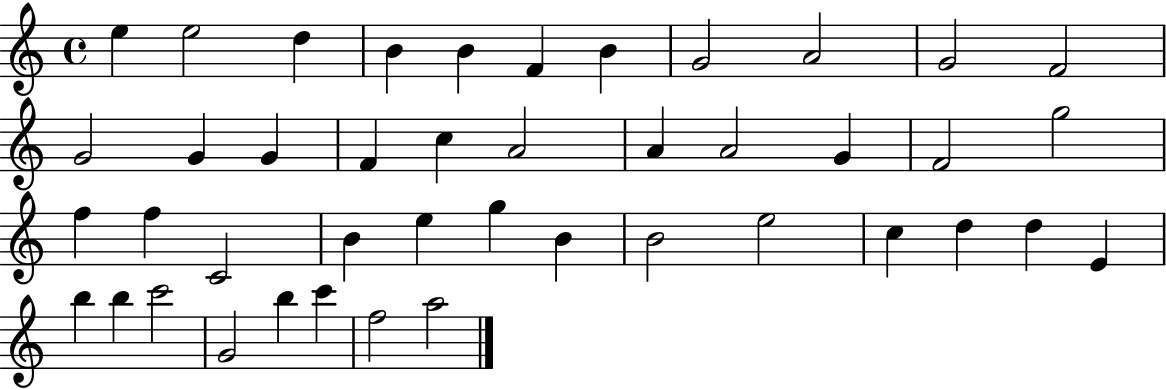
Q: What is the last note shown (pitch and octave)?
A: A5